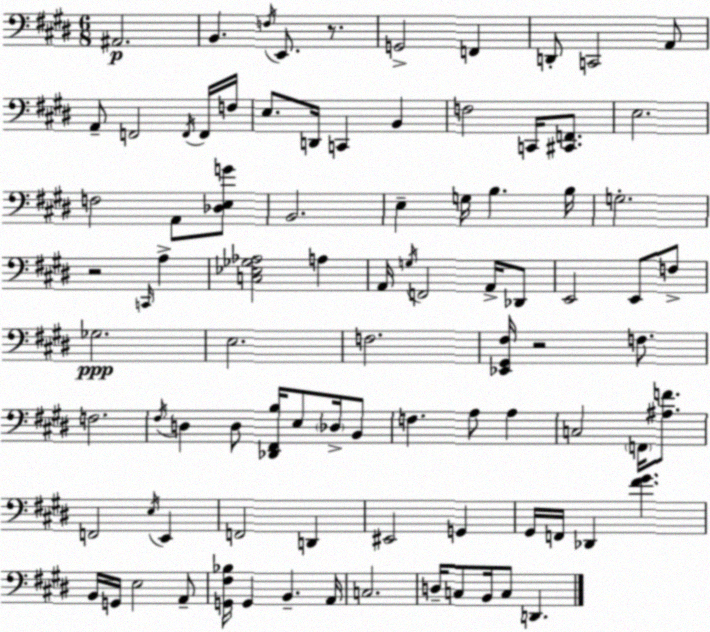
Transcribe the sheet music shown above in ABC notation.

X:1
T:
M:6/8
L:1/8
K:E clef=bass
!p!^A,,6 | B,,3 {/=F,/2} E,,3/2 z3/2 | !accent!=G,,4 =F,,2 | .=D,, =C,,4 A,, |
!tenuto!A,, =F,,4 {/=F,,/2} =F,,/2 =F,/2 | E,3/2 =D,,/2 =C,,2 B,,2 | =F,4 =C,,/2 [^C,,=F,,]3/2 | E,6 |
=F,4 A,, [_D,E,=G] | B,,6 | !tenuto!E,2 =G,/2 B,3 B,/2 | .=G,6 |
z4 {=C,,/2} !accent!A,2 | [=C,_E,_G,_A,]4 =A,2 | A,,/2 {/=G,/2} =F,,4 !accent!A,,/2 _D,, | E,,4 E,, !accent!=F, |
!ppp!_G,6 | E,6 | =F,6 | [_E,,G,,F,]/2 z4 =F,3/2 |
=F,6 | {/F,/2} =D,2 =D, [_D,,F,,B,]/2 E, !accent!_D,/2 B,, | =F,3 A, A,2 | =C,4 =F,,/2 [^A,=F]3/2 |
=F,,4 {/E,/2} E,,2 | =F,,4 =D,,2 | ^E,,4 =G,,2 | G,,/2 =F,,/2 _D,,2 [^FG]3 |
B,,/2 =G,,/2 E,4 !tenuto!A,, | [=G,,F,_B,]/2 =G,,2 !tenuto!=B,,3 A,,/2 | =C,6 | !tenuto!=D,/2 =C, B,,/2 =C, =D,,3 |]